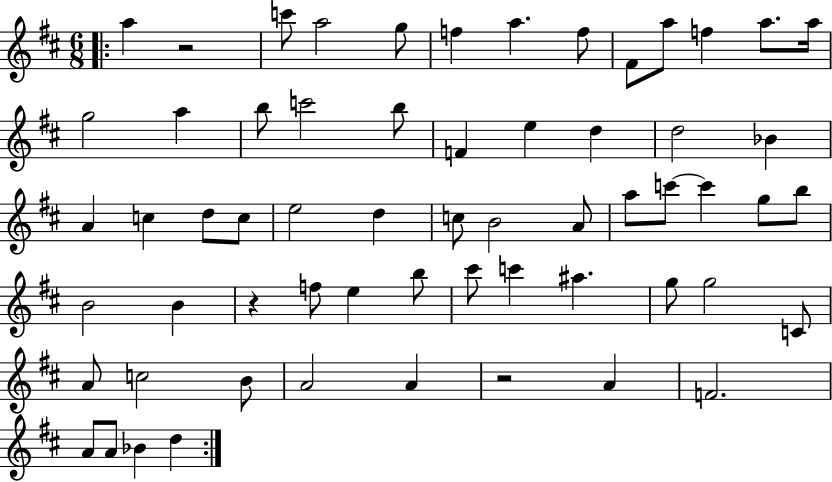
A5/q R/h C6/e A5/h G5/e F5/q A5/q. F5/e F#4/e A5/e F5/q A5/e. A5/s G5/h A5/q B5/e C6/h B5/e F4/q E5/q D5/q D5/h Bb4/q A4/q C5/q D5/e C5/e E5/h D5/q C5/e B4/h A4/e A5/e C6/e C6/q G5/e B5/e B4/h B4/q R/q F5/e E5/q B5/e C#6/e C6/q A#5/q. G5/e G5/h C4/e A4/e C5/h B4/e A4/h A4/q R/h A4/q F4/h. A4/e A4/e Bb4/q D5/q